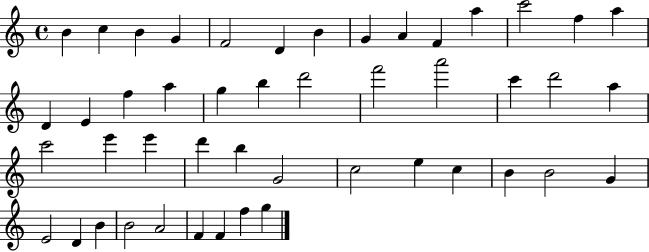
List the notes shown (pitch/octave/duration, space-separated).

B4/q C5/q B4/q G4/q F4/h D4/q B4/q G4/q A4/q F4/q A5/q C6/h F5/q A5/q D4/q E4/q F5/q A5/q G5/q B5/q D6/h F6/h A6/h C6/q D6/h A5/q C6/h E6/q E6/q D6/q B5/q G4/h C5/h E5/q C5/q B4/q B4/h G4/q E4/h D4/q B4/q B4/h A4/h F4/q F4/q F5/q G5/q